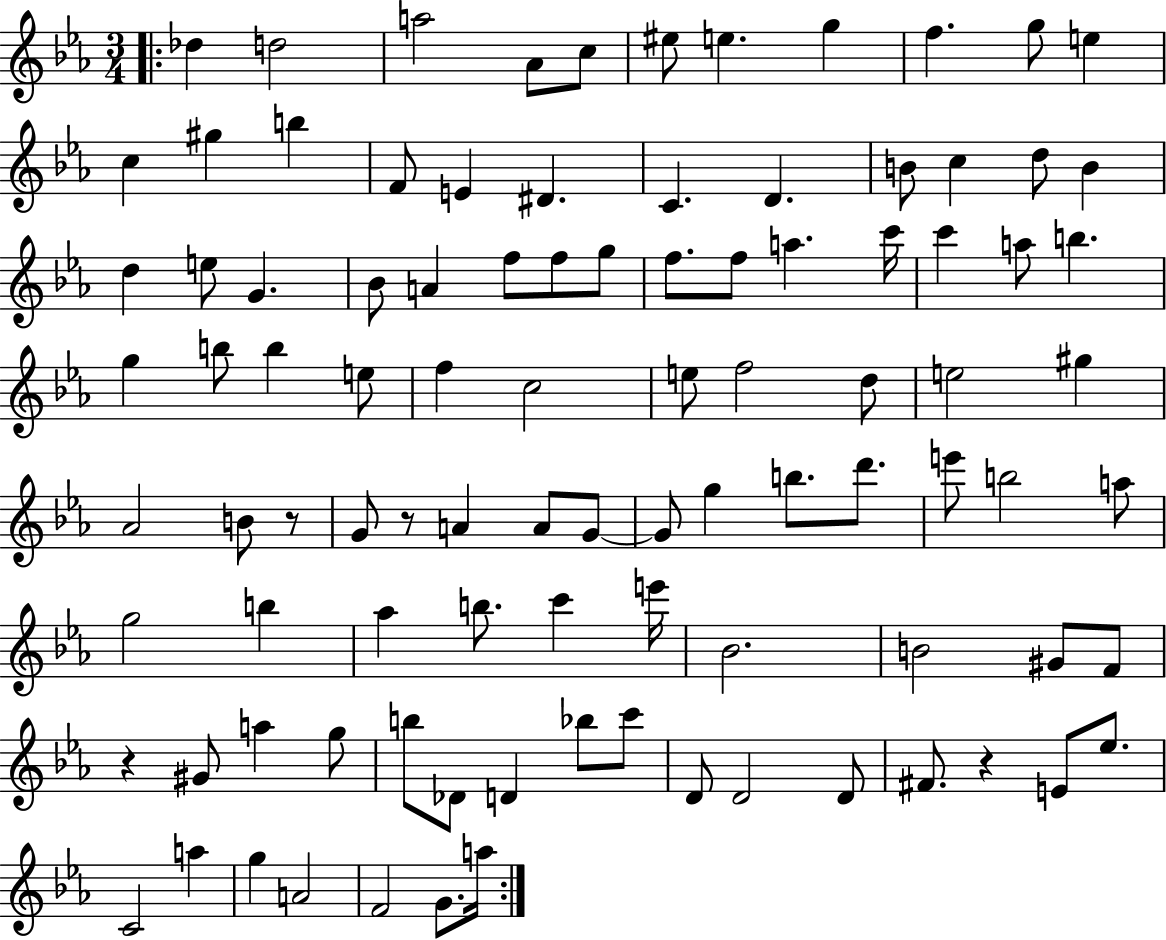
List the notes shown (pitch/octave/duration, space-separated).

Db5/q D5/h A5/h Ab4/e C5/e E#5/e E5/q. G5/q F5/q. G5/e E5/q C5/q G#5/q B5/q F4/e E4/q D#4/q. C4/q. D4/q. B4/e C5/q D5/e B4/q D5/q E5/e G4/q. Bb4/e A4/q F5/e F5/e G5/e F5/e. F5/e A5/q. C6/s C6/q A5/e B5/q. G5/q B5/e B5/q E5/e F5/q C5/h E5/e F5/h D5/e E5/h G#5/q Ab4/h B4/e R/e G4/e R/e A4/q A4/e G4/e G4/e G5/q B5/e. D6/e. E6/e B5/h A5/e G5/h B5/q Ab5/q B5/e. C6/q E6/s Bb4/h. B4/h G#4/e F4/e R/q G#4/e A5/q G5/e B5/e Db4/e D4/q Bb5/e C6/e D4/e D4/h D4/e F#4/e. R/q E4/e Eb5/e. C4/h A5/q G5/q A4/h F4/h G4/e. A5/s